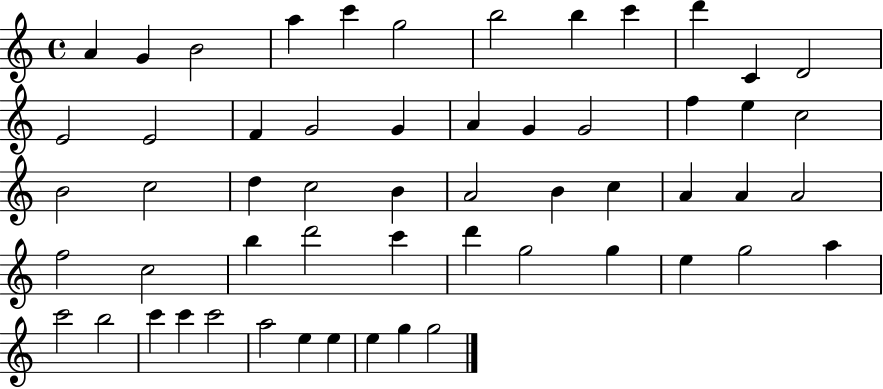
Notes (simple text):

A4/q G4/q B4/h A5/q C6/q G5/h B5/h B5/q C6/q D6/q C4/q D4/h E4/h E4/h F4/q G4/h G4/q A4/q G4/q G4/h F5/q E5/q C5/h B4/h C5/h D5/q C5/h B4/q A4/h B4/q C5/q A4/q A4/q A4/h F5/h C5/h B5/q D6/h C6/q D6/q G5/h G5/q E5/q G5/h A5/q C6/h B5/h C6/q C6/q C6/h A5/h E5/q E5/q E5/q G5/q G5/h